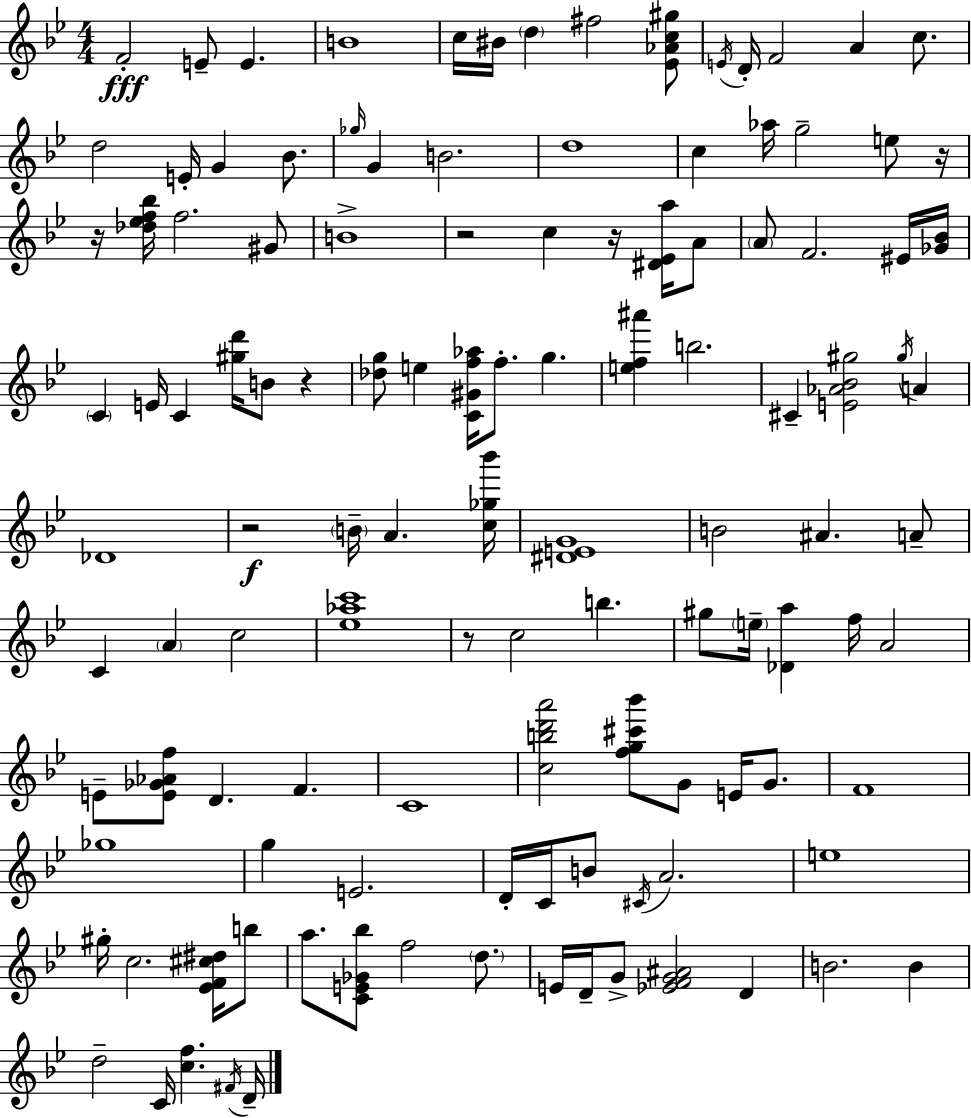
{
  \clef treble
  \numericTimeSignature
  \time 4/4
  \key g \minor
  f'2-.\fff e'8-- e'4. | b'1 | c''16 bis'16 \parenthesize d''4 fis''2 <ees' aes' c'' gis''>8 | \acciaccatura { e'16 } d'16-. f'2 a'4 c''8. | \break d''2 e'16-. g'4 bes'8. | \grace { ges''16 } g'4 b'2. | d''1 | c''4 aes''16 g''2-- e''8 r16 | \break r16 <des'' ees'' f'' bes''>16 f''2. gis'8 | b'1-> | r2 c''4 r16 <dis' ees' a''>16 a'8 | \parenthesize a'8 f'2. eis'16 <ges' bes'>16 | \break \parenthesize c'4 e'16 c'4 <gis'' d'''>16 b'8 r4 | <des'' g''>8 e''4 <c' gis' f'' aes''>16 f''8.-. g''4. | <e'' f'' ais'''>4 b''2. | cis'4-- <e' aes' bes' gis''>2 \acciaccatura { gis''16 } a'4 | \break des'1 | r2\f \parenthesize b'16-- a'4. <c'' ges'' bes'''>16 | <dis' e' g'>1 | b'2 ais'4. a'8-- | \break c'4 \parenthesize a'4 c''2 | <ees'' aes'' c'''>1 | r8 c''2 b''4. | gis''8 \parenthesize e''16-- <des' a''>4 f''16 a'2 | \break e'8-- <e' ges' aes' f''>8 d'4. f'4. | c'1 | <c'' b'' d''' a'''>2 <f'' g'' cis''' bes'''>8 g'8 e'16 g'8. | f'1 | \break ges''1 | g''4 e'2. | d'16-. c'16 b'8 \acciaccatura { cis'16 } a'2. | e''1 | \break gis''16-. c''2. <ees' f' cis'' dis''>16 b''8 | a''8. <c' e' ges' bes''>8 f''2 \parenthesize d''8. | e'16 d'16-- g'8-> <ees' f' g' ais'>2 d'4 | b'2. b'4 | \break d''2-- c'16 <c'' f''>4. \acciaccatura { fis'16 } d'16-- | \bar "|."
}